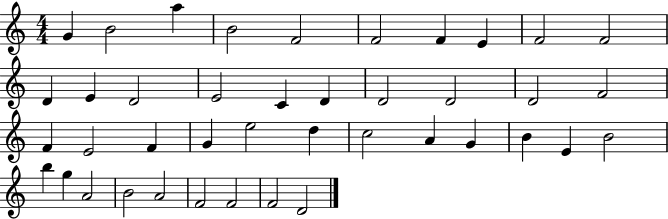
{
  \clef treble
  \numericTimeSignature
  \time 4/4
  \key c \major
  g'4 b'2 a''4 | b'2 f'2 | f'2 f'4 e'4 | f'2 f'2 | \break d'4 e'4 d'2 | e'2 c'4 d'4 | d'2 d'2 | d'2 f'2 | \break f'4 e'2 f'4 | g'4 e''2 d''4 | c''2 a'4 g'4 | b'4 e'4 b'2 | \break b''4 g''4 a'2 | b'2 a'2 | f'2 f'2 | f'2 d'2 | \break \bar "|."
}